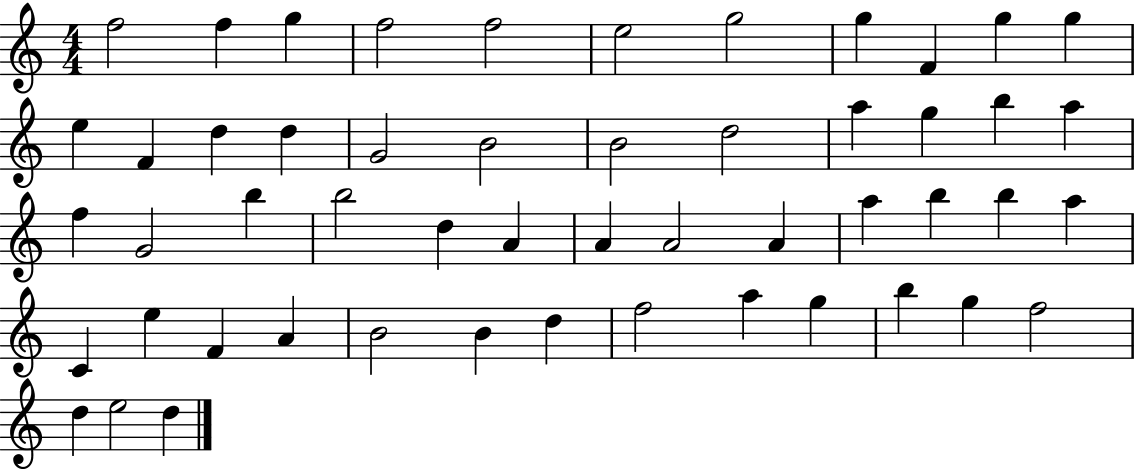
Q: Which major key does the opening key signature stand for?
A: C major